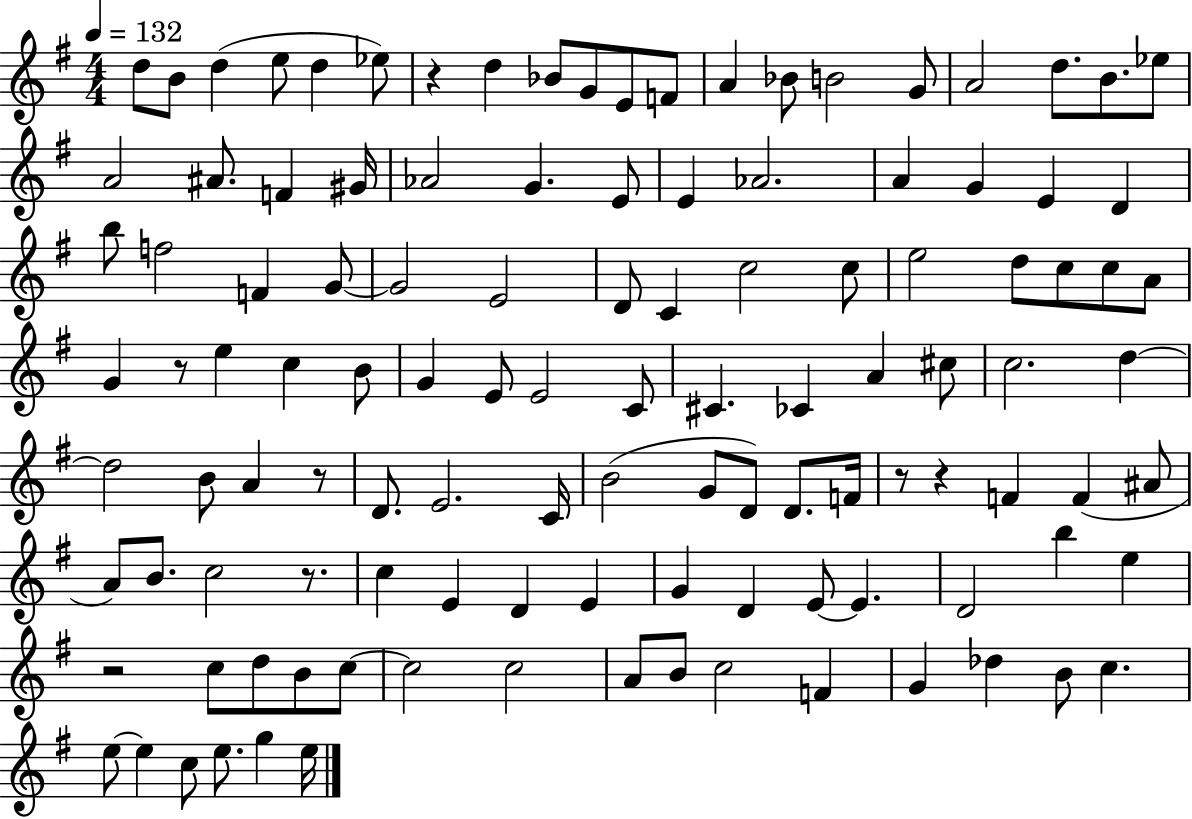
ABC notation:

X:1
T:
M:4/4
L:1/8
Q:1/4=132
K:G
d B (d2 e d2 _e) | z2 d2 _B G E =F | A2 _B =B4 G | A4 d3/2 B3/2 _e |
A4 ^A3/2 =F2 ^G/2 | _A4 G3 E | E2 _A6 | A2 G2 E2 D2 |
b =f4 =F2 G- | G4 E4 | D C2 c4 c | e4 d c c A |
G2 z e2 c2 B | G2 E E4 C | ^C3 _C2 A2 ^c | c6 d2- |
d4 B A2 z | D3/2 E6 C/2 | (B4 G D) D3/2 =F/2 | z z2 =F2 (=F2 ^A |
A) B3/2 c4 z3/2 | c2 E2 D2 E2 | G2 D2 E- E3 | D4 b2 e2 |
z4 c d B c- | c4 c4 | A B c4 =F2 | G2 _d2 B c3 |
e- e2 c e3/2 g2 e/2 |]